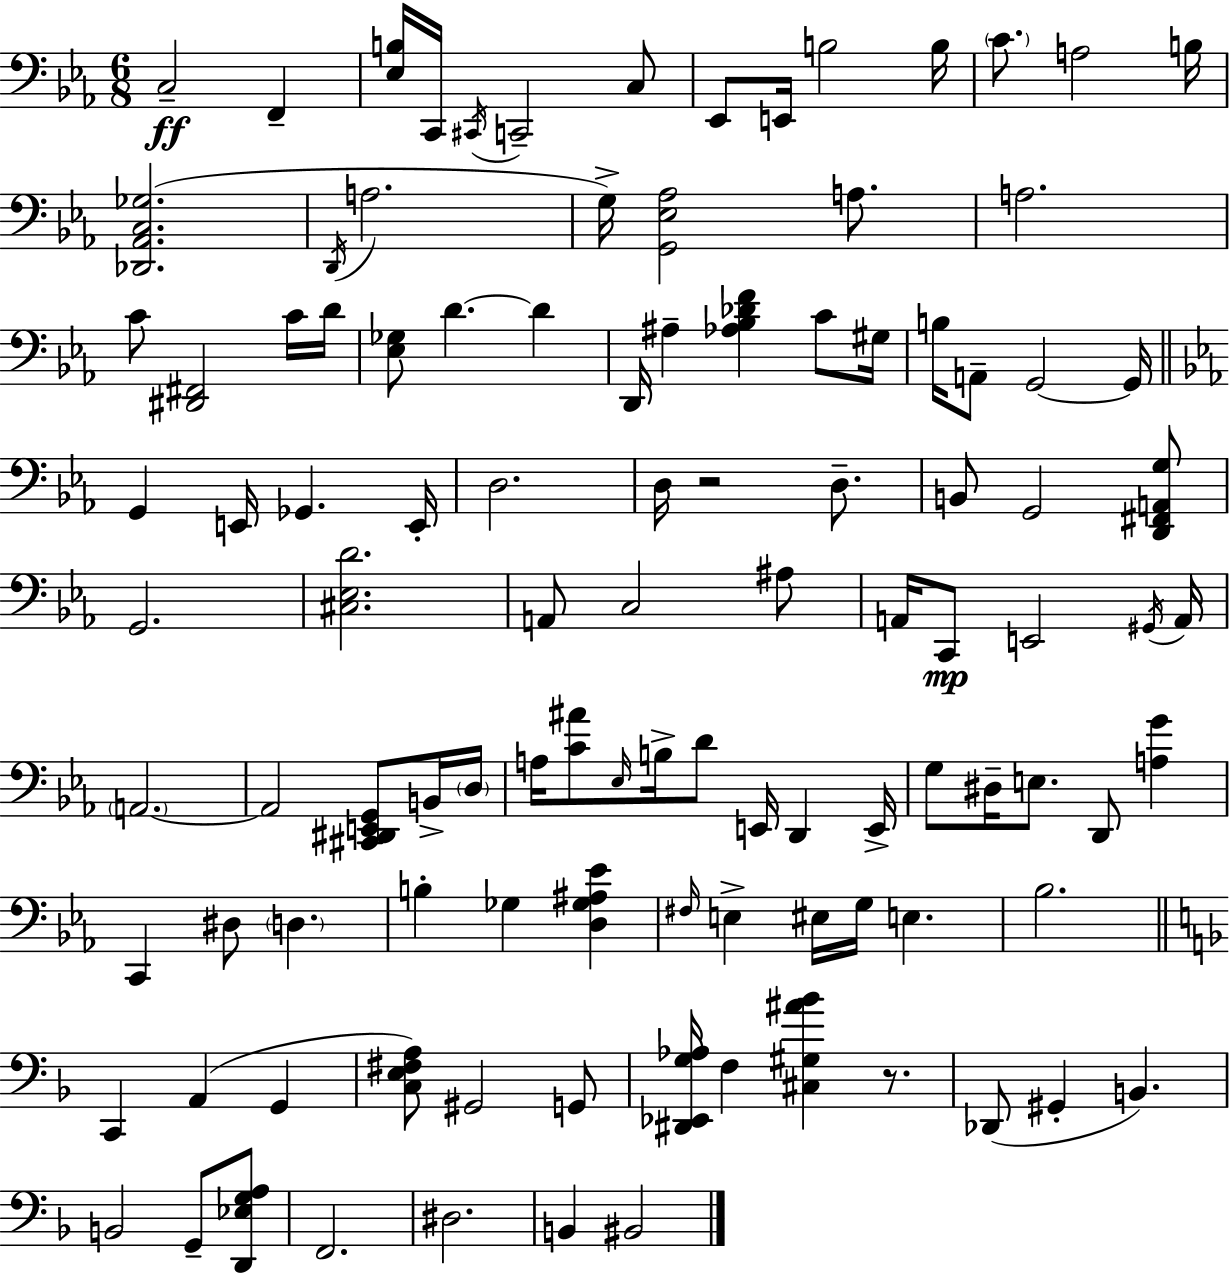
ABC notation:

X:1
T:
M:6/8
L:1/8
K:Cm clef=bass
!ff!!tenuto!C,4 !tenuto!F,,2 | [E,=B,]/2 C,,/2 {/^C,,/2} !tenuto!=C,,4 =C, | E,, =E,,/2 =B,4 =B,/2 | C3/2 =A,4 =B,/2 |
([_D,,A,,C,_G,]6 | {/D,,/2} =A,6 | !accent!G,/2) [G,,E,A,]4 =A,3/2 | =A,6 |
C [^D,,^F,,]4 C/2 =D/2 | [E,_G,] D3- D2 | D,,/2 !tenuto!^A,2 [_A,B,_DF]2 C ^G,/2 | =B,/2 !tenuto!=A,, G,,4- G,,/2 ||
K:Eb clef=bass
G,,2 =E,,/2 _G,,3 .=E,,/2 | D,6 | D,/2 z4 !tenuto!D,3/2 | =B,, G,,4 [D,,^F,,=A,,G,] |
G,,6 | [^C,E,D]6 | =A,, C,4 ^A, | =A,,/2 !mp!C,, =E,,4 {/^G,,/2} =A,,/2 |
=A,,6- | =A,,4 [^C,,^D,,=E,,G,,] !accent!=B,,/2 =D,/2 | =A,/2 [C^A] {E,/2} !accent!=B,/2 D =E,,/2 D,,2 !accent!=E,,/2 | G, !tenuto!^D,/2 =E,3/2 =D,, [=A,G]2 |
C,,2 ^D, =D,3 | .=B,2 _G,2 [D,_G,^A,E]2 | {^F,/2} !accent!=E,2 ^E,/2 G,/2 =E,3 | B,6 ||
K:Dm clef=bass
C,,2 (A,,2 G,,2 | [C,E,^F,A,]) ^G,,4 =G,, | [^D,,_E,,G,_A,]/2 F,2 [^C,^G,^AB]2 z3/2 | (_D,, .^G,,2 =B,,3) |
=B,,4 !tenuto!G,, [D,,_E,G,A,] | F,,6 | ^D,6 | =B,,2 ^B,,4 |]